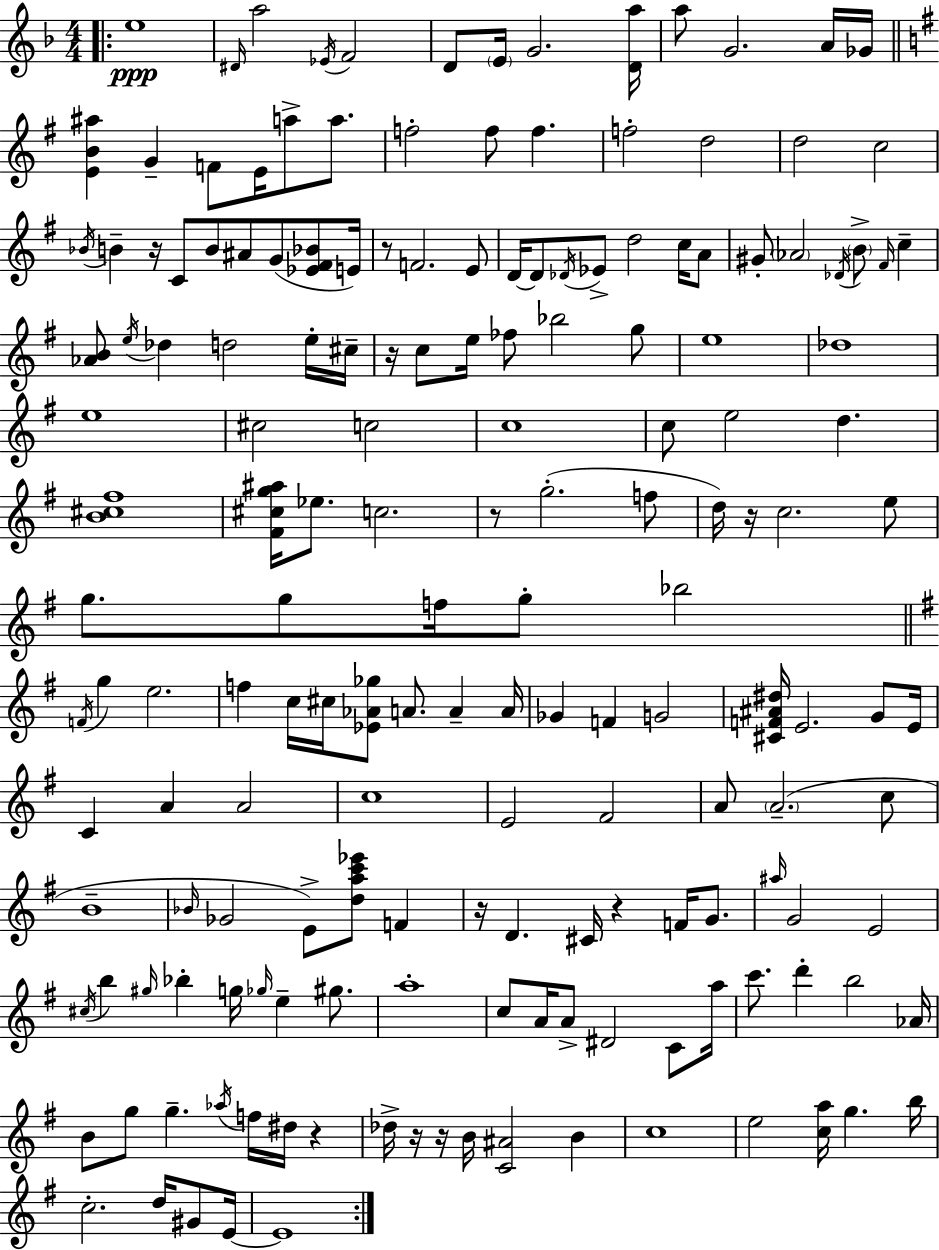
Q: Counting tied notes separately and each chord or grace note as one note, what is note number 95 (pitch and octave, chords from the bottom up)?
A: F4